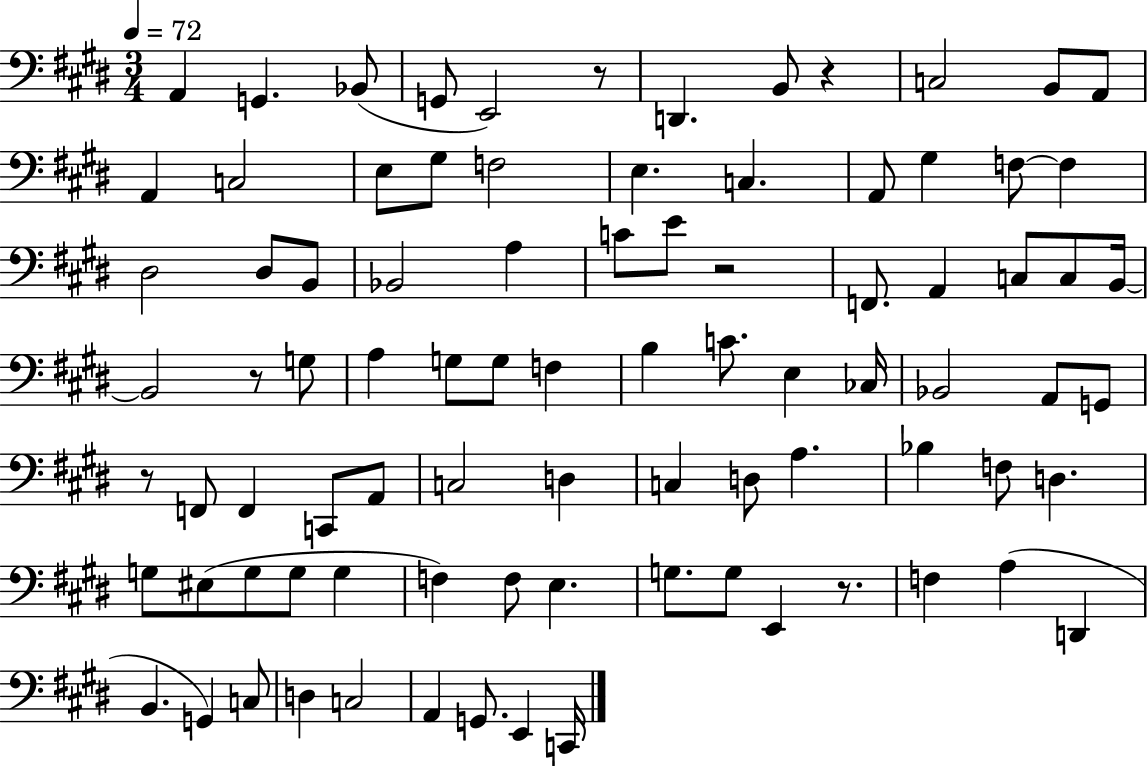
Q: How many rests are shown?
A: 6